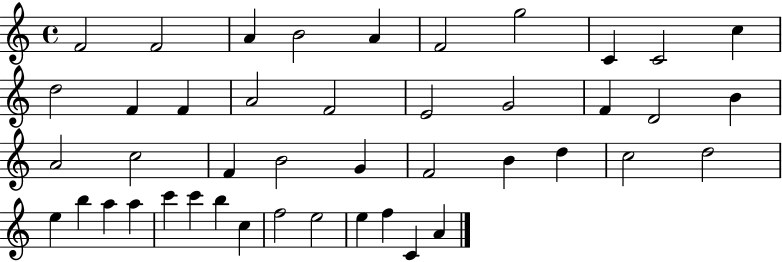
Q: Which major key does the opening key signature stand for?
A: C major